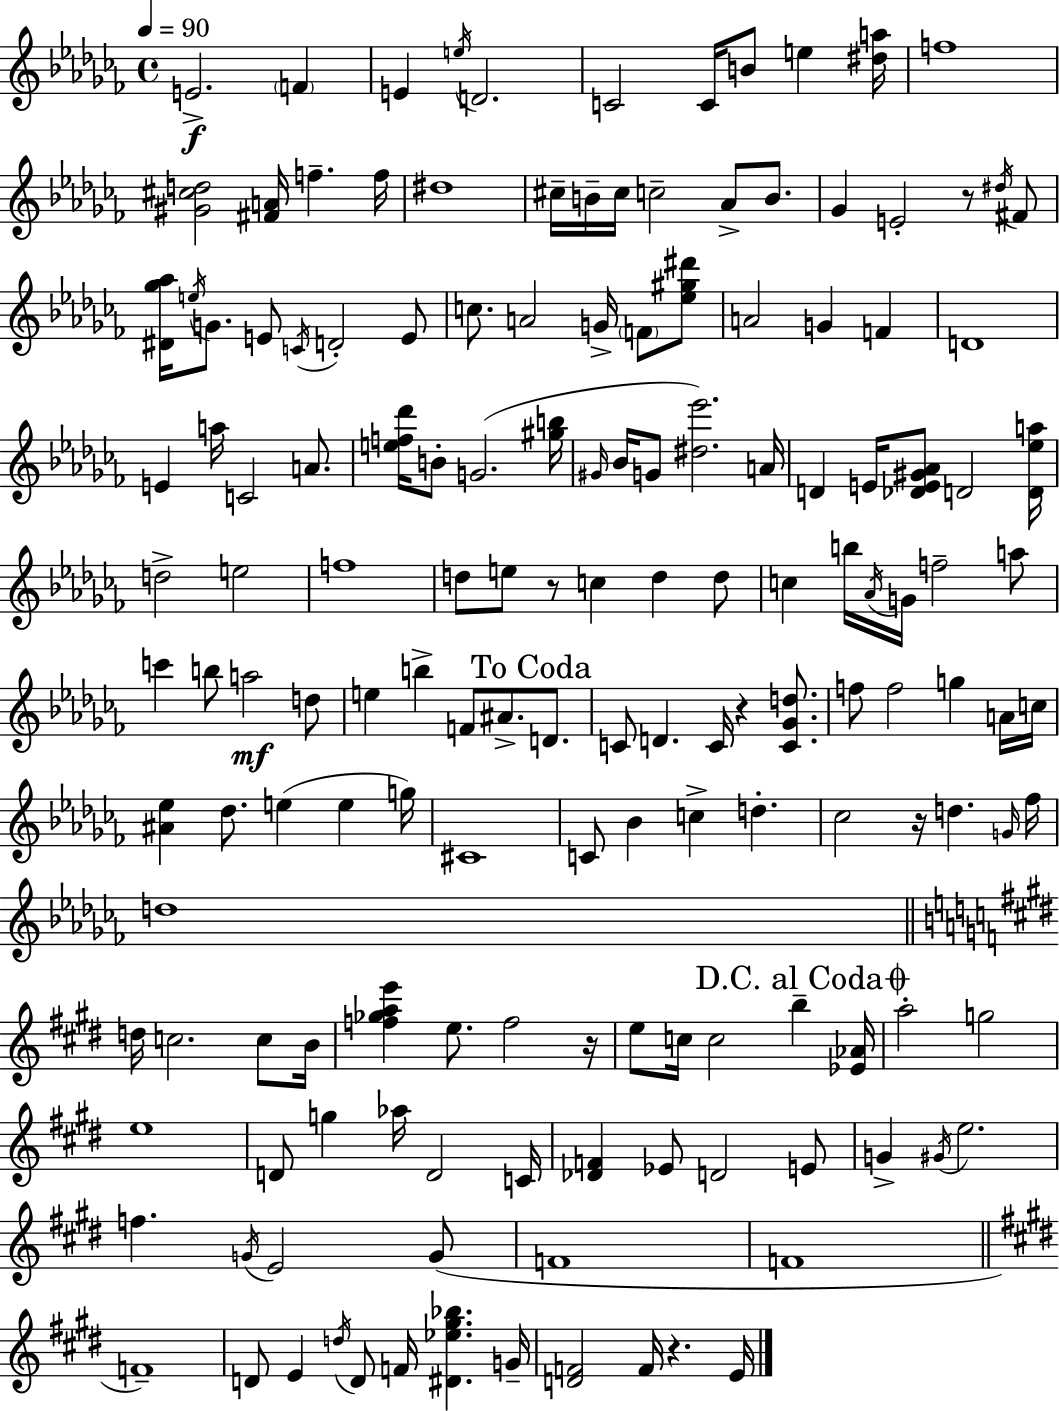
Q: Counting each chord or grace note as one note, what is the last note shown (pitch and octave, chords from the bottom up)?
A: E4